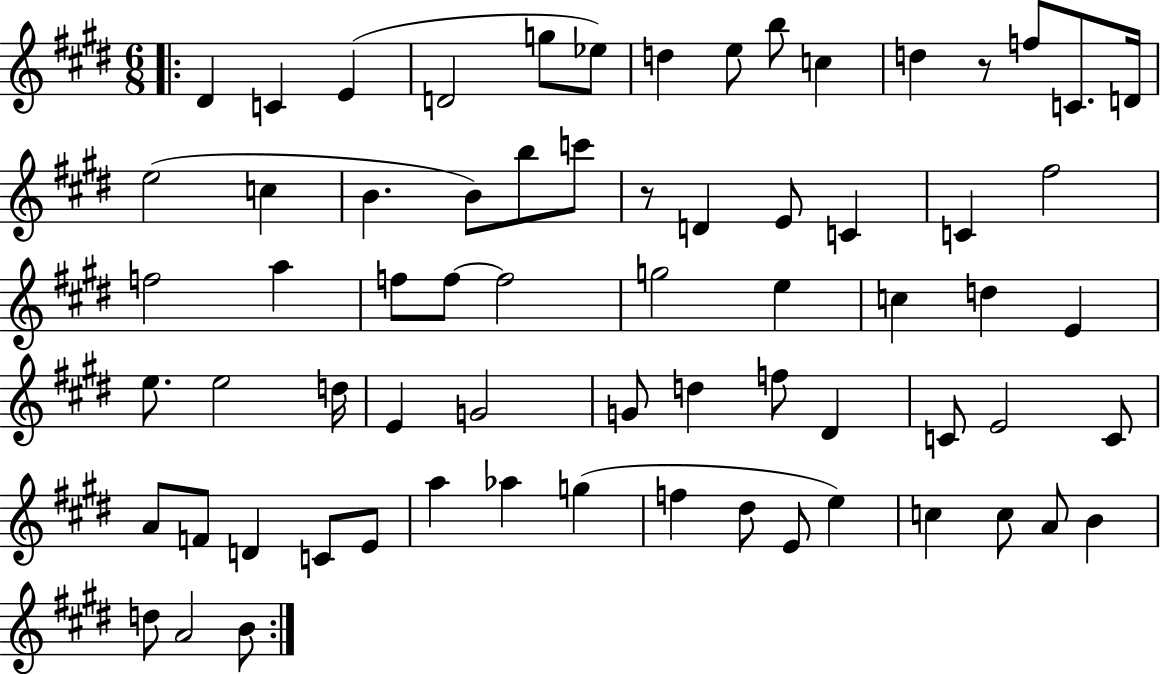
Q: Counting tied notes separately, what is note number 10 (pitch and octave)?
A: C5